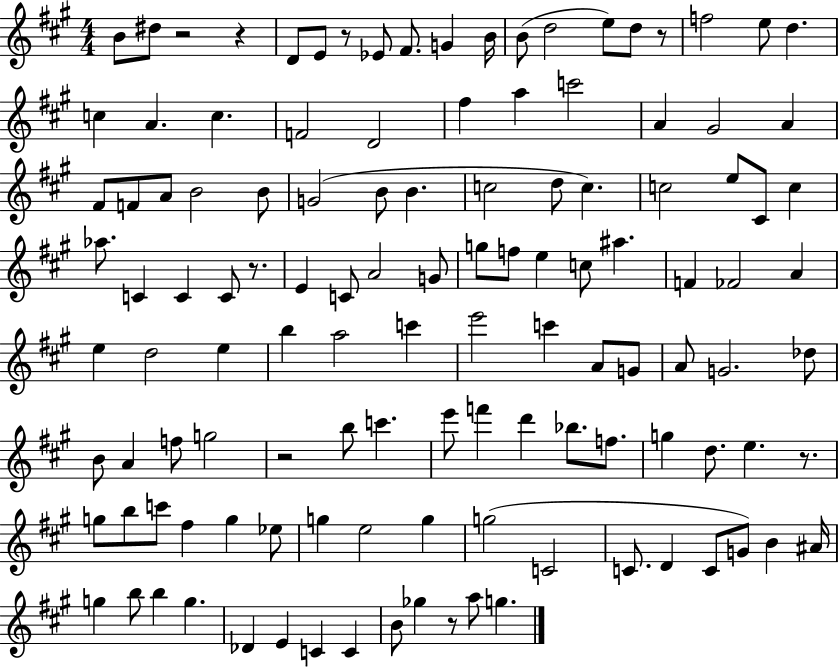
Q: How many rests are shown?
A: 8